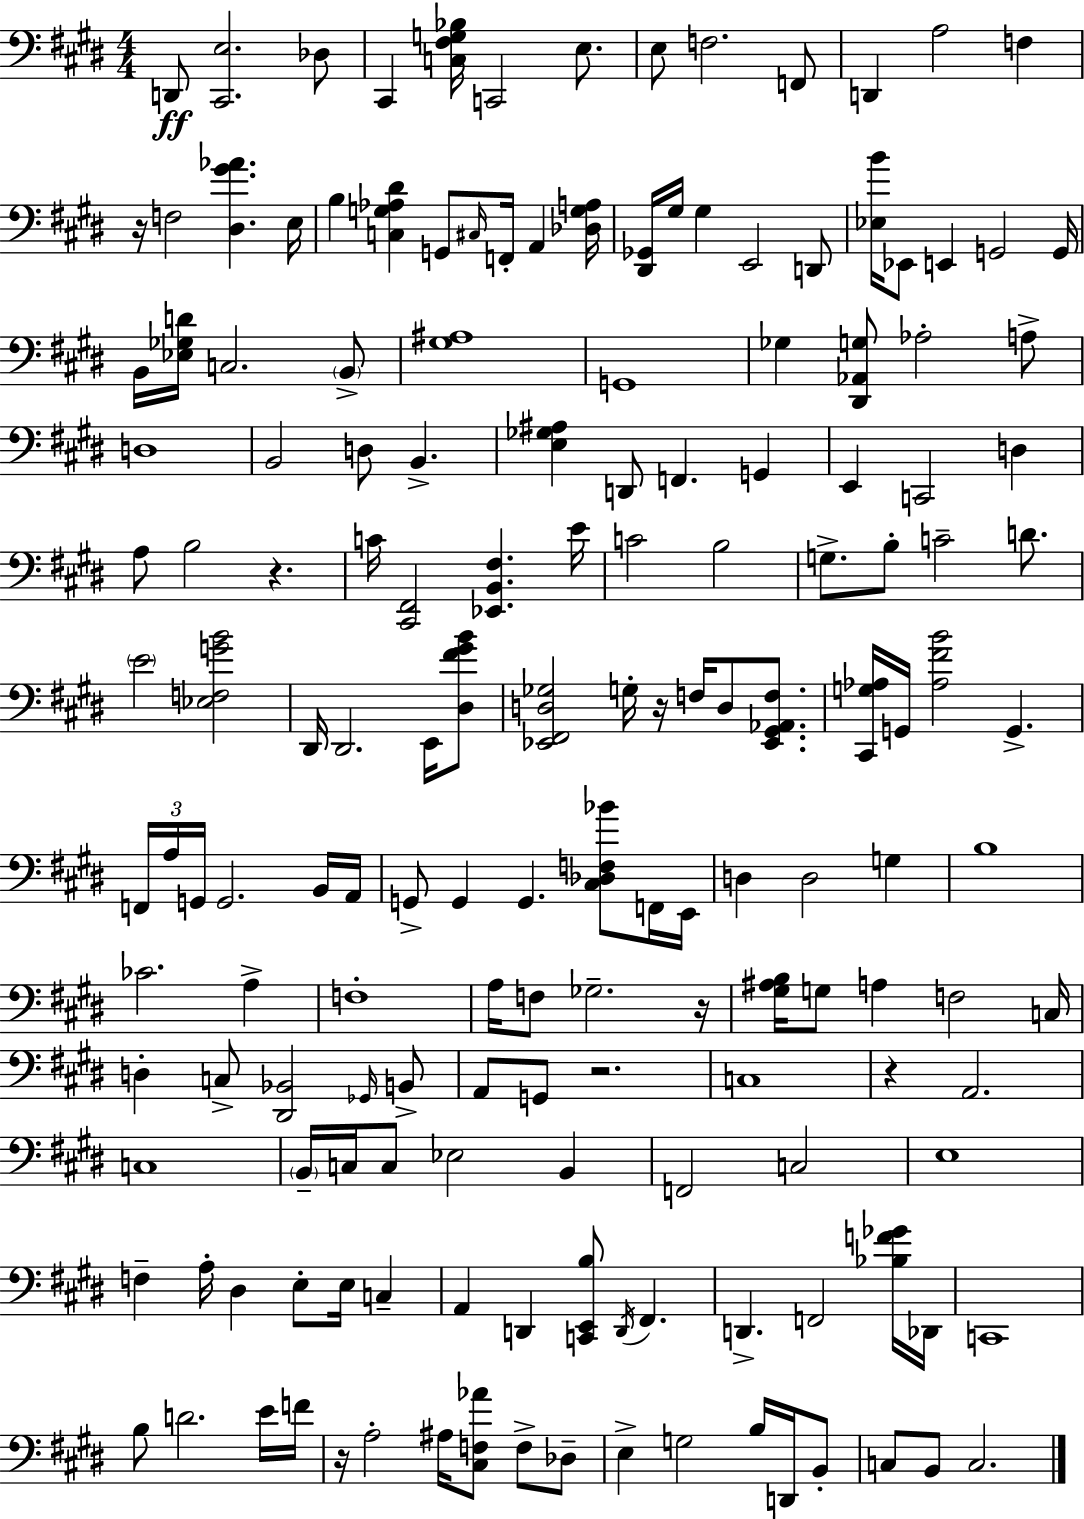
D2/e [C#2,E3]/h. Db3/e C#2/q [C3,F#3,G3,Bb3]/s C2/h E3/e. E3/e F3/h. F2/e D2/q A3/h F3/q R/s F3/h [D#3,G#4,Ab4]/q. E3/s B3/q [C3,G3,Ab3,D#4]/q G2/e {C#3/s} F2/s A2/q [Db3,G3,A3]/s [D#2,Gb2]/s G#3/s G#3/q E2/h D2/e [Eb3,B4]/s Eb2/e E2/q G2/h G2/s B2/s [Eb3,Gb3,D4]/s C3/h. B2/e [G#3,A#3]/w G2/w Gb3/q [D#2,Ab2,G3]/e Ab3/h A3/e D3/w B2/h D3/e B2/q. [E3,Gb3,A#3]/q D2/e F2/q. G2/q E2/q C2/h D3/q A3/e B3/h R/q. C4/s [C#2,F#2]/h [Eb2,B2,F#3]/q. E4/s C4/h B3/h G3/e. B3/e C4/h D4/e. E4/h [Eb3,F3,G4,B4]/h D#2/s D#2/h. E2/s [D#3,F#4,G#4,B4]/e [Eb2,F#2,D3,Gb3]/h G3/s R/s F3/s D3/e [Eb2,G#2,Ab2,F3]/e. [C#2,G3,Ab3]/s G2/s [Ab3,F#4,B4]/h G2/q. 3(F2/s A3/s G2/s) G2/h. B2/s A2/s G2/e G2/q G2/q. [C#3,Db3,F3,Bb4]/e F2/s E2/s D3/q D3/h G3/q B3/w Cb4/h. A3/q F3/w A3/s F3/e Gb3/h. R/s [G#3,A#3,B3]/s G3/e A3/q F3/h C3/s D3/q C3/e [D#2,Bb2]/h {Gb2/s} B2/e A2/e G2/e R/h. C3/w R/q A2/h. C3/w B2/s C3/s C3/e Eb3/h B2/q F2/h C3/h E3/w F3/q A3/s D#3/q E3/e E3/s C3/q A2/q D2/q [C2,E2,B3]/e {D2/s} F#2/q. D2/q. F2/h [Bb3,F4,Gb4]/s Db2/s C2/w B3/e D4/h. E4/s F4/s R/s A3/h A#3/s [C#3,F3,Ab4]/e F3/e Db3/e E3/q G3/h B3/s D2/s B2/e C3/e B2/e C3/h.